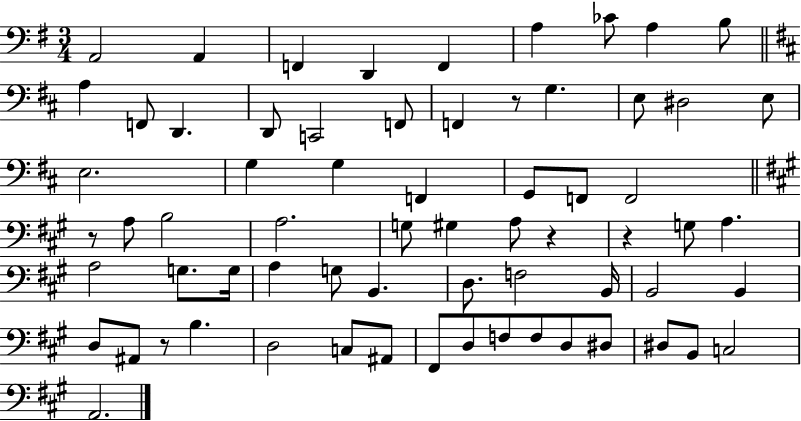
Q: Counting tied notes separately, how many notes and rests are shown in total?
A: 67